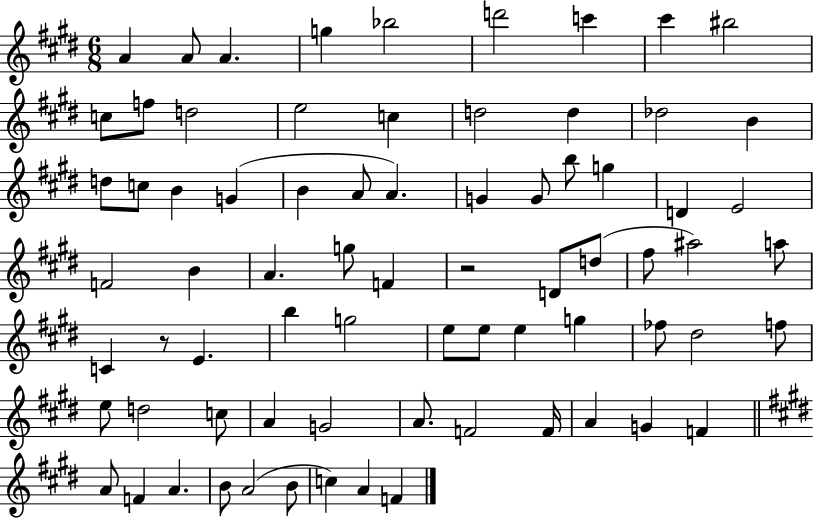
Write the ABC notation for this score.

X:1
T:
M:6/8
L:1/8
K:E
A2 A A3 | =g2 _b4 | =d'4 =c'2 | c'2 ^b4 |
=c =f =d4 | e4 =c2 | =d4 =d2 | _d4 B2 |
=d =c B2 (=G2 | B2 A A3) | =G2 =G b =g2 | =D2 E4 |
=F4 B2 | A3 =g =F2 | z4 =D (=d | f ^a4) =a |
=C2 z E3 | b2 =g4 | e e e2 =g2 | _f d4 =f |
e =d4 =c | A2 =G4 | A3/2 =F4 =F/2 | A2 =G2 =F2 ||
K:E
A =F2 A3 | B (A4 B | =c2) A2 =F2 |]